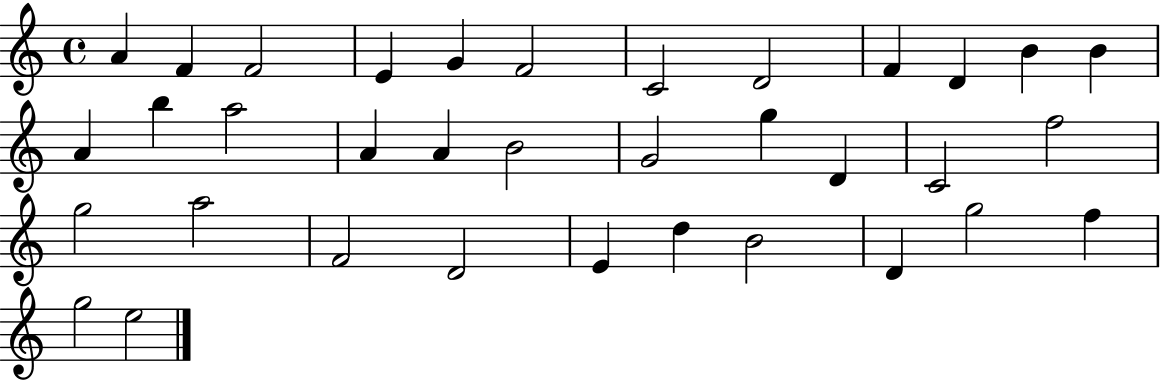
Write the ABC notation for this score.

X:1
T:
M:C
L:1/8
K:C
A2 F2 F4 | E2 G2 F4 | C4 D4 | F2 D2 B2 B2 |
A2 b2 a4 | A2 A2 B4 | G4 g2 D2 | C4 f4 |
g4 a4 | F4 D4 | E2 d2 B4 | D2 g4 f2 |
g4 e4 |]